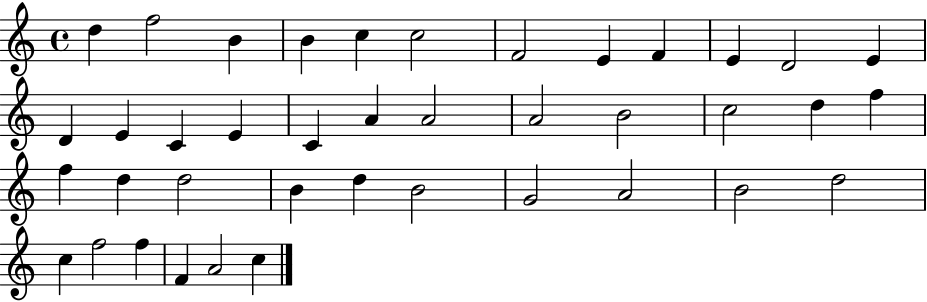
{
  \clef treble
  \time 4/4
  \defaultTimeSignature
  \key c \major
  d''4 f''2 b'4 | b'4 c''4 c''2 | f'2 e'4 f'4 | e'4 d'2 e'4 | \break d'4 e'4 c'4 e'4 | c'4 a'4 a'2 | a'2 b'2 | c''2 d''4 f''4 | \break f''4 d''4 d''2 | b'4 d''4 b'2 | g'2 a'2 | b'2 d''2 | \break c''4 f''2 f''4 | f'4 a'2 c''4 | \bar "|."
}